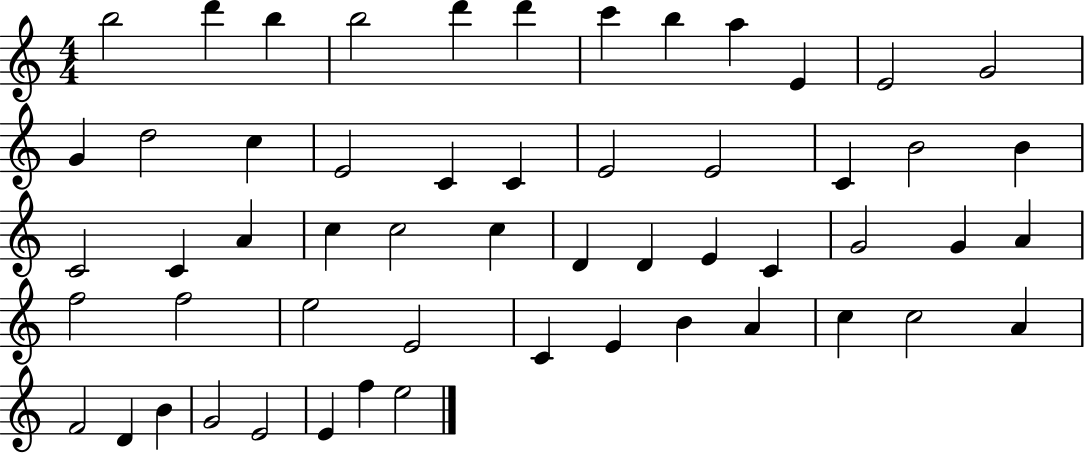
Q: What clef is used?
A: treble